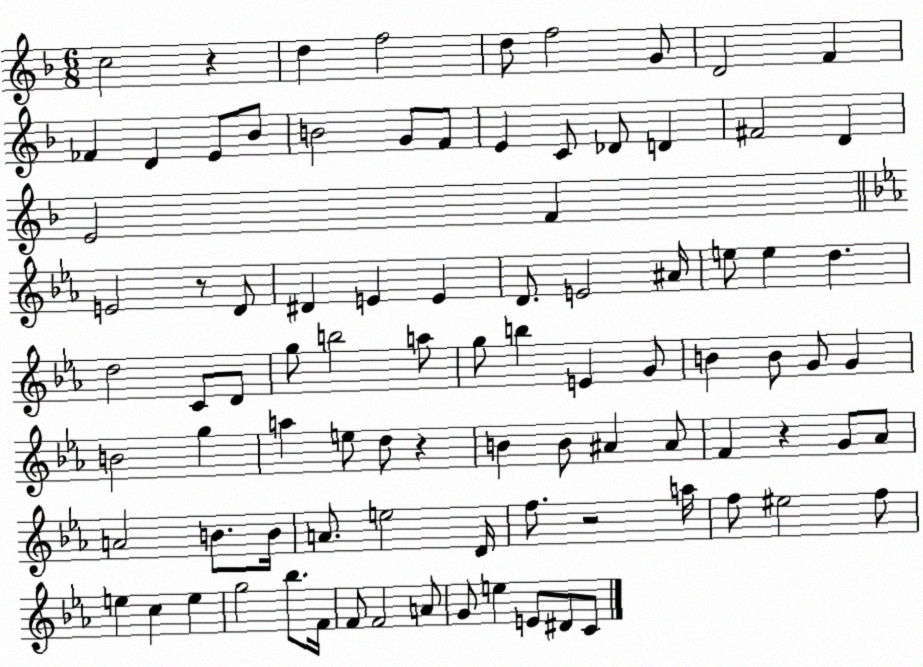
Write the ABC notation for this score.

X:1
T:
M:6/8
L:1/8
K:F
c4 z2 | d2 f4 | d f4 G | D4 F2 |
_F2 D2 E B | =B4 G F | E2 C _D =D2 | ^F4 D2 |
E4 F2 ||
K:Eb
=E4 z D | ^D2 =E2 =E2 | D3/2 =E4 ^A/2 | =e =e2 d3 |
d4 C D | g =b4 =a | g =b2 =E2 G | =B2 =B G G2 |
=B4 g2 | =a2 =e d z2 | =B2 =B ^A2 ^A | F2 z2 G A |
=A4 =B3/2 =B/2 | =A3/2 =e4 D/2 | f3/2 z4 =a/2 | f ^e4 f |
=e2 c2 =e2 | g4 b3/2 F/2 | F F4 =A | G =e2 =E ^D C |]